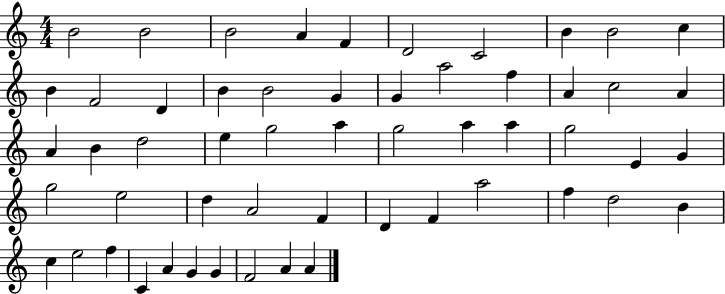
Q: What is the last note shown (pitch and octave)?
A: A4